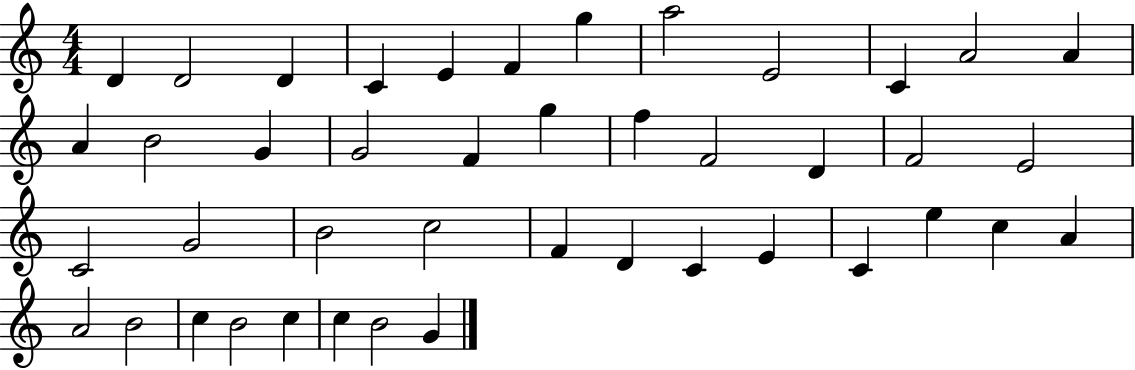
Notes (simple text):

D4/q D4/h D4/q C4/q E4/q F4/q G5/q A5/h E4/h C4/q A4/h A4/q A4/q B4/h G4/q G4/h F4/q G5/q F5/q F4/h D4/q F4/h E4/h C4/h G4/h B4/h C5/h F4/q D4/q C4/q E4/q C4/q E5/q C5/q A4/q A4/h B4/h C5/q B4/h C5/q C5/q B4/h G4/q